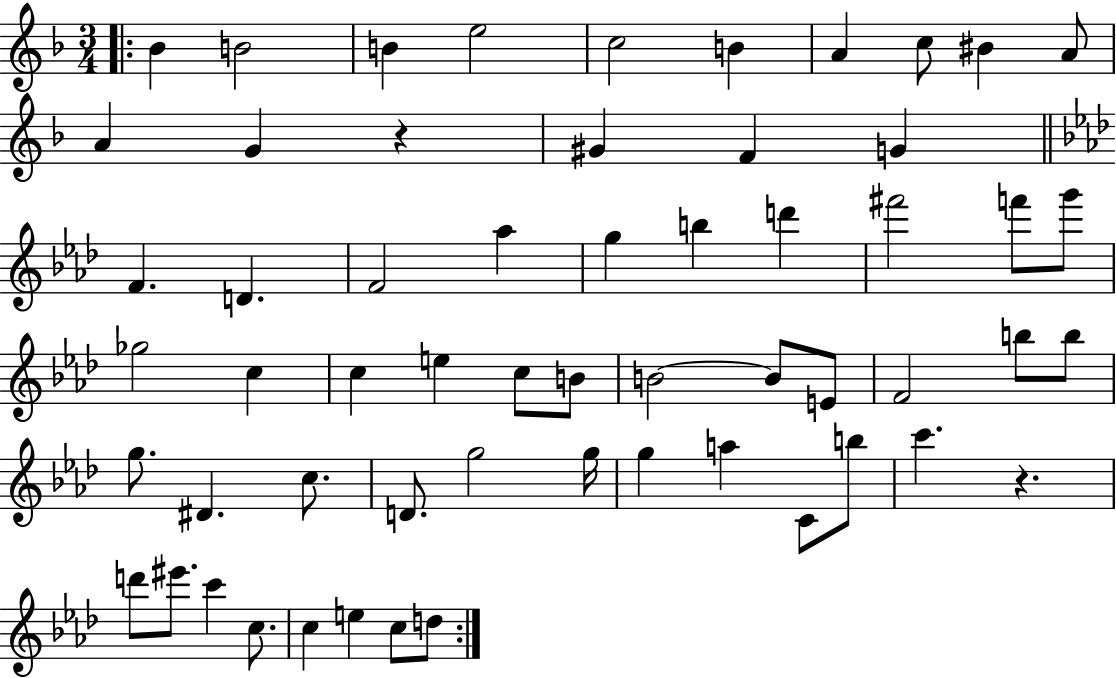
Bb4/q B4/h B4/q E5/h C5/h B4/q A4/q C5/e B#4/q A4/e A4/q G4/q R/q G#4/q F4/q G4/q F4/q. D4/q. F4/h Ab5/q G5/q B5/q D6/q F#6/h F6/e G6/e Gb5/h C5/q C5/q E5/q C5/e B4/e B4/h B4/e E4/e F4/h B5/e B5/e G5/e. D#4/q. C5/e. D4/e. G5/h G5/s G5/q A5/q C4/e B5/e C6/q. R/q. D6/e E#6/e. C6/q C5/e. C5/q E5/q C5/e D5/e